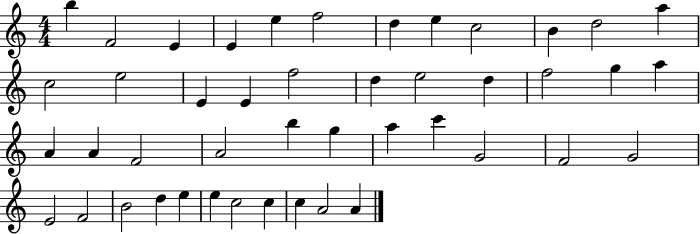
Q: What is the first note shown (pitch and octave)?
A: B5